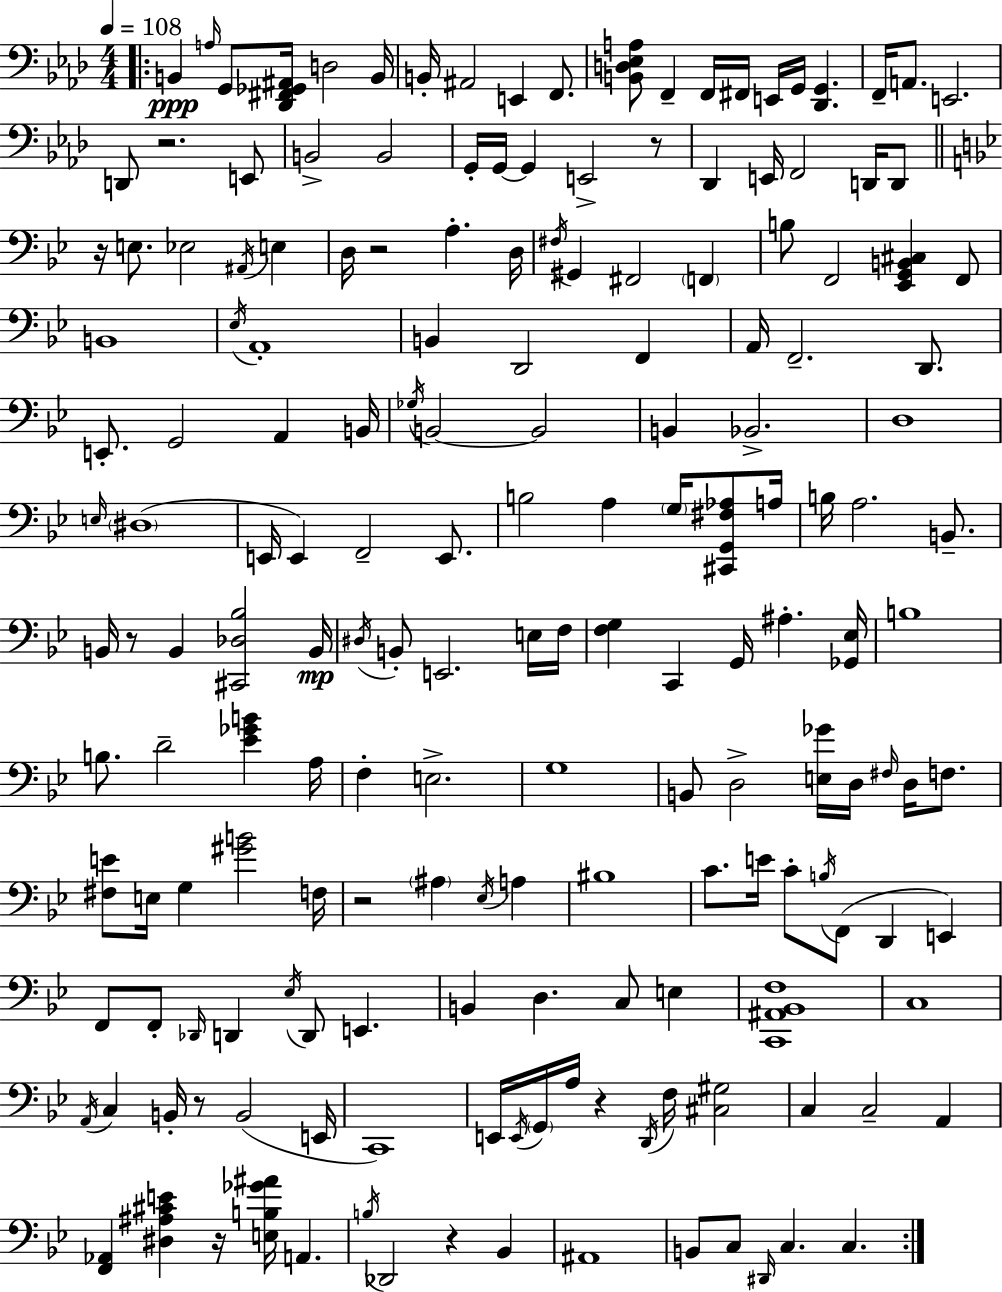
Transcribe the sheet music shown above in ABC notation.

X:1
T:
M:4/4
L:1/8
Q:1/4=108
K:Fm clef=bass
|: !ppp!=B,,2 {=A,/2} G,, [D,,^F,,_G,,^A,,]/2 =D,4 =B,,/2 | .=B,,/2 ^A,,4 =E,,2 F,,3/2 | [=B,,=D,E,=A,] !tenuto!F,,2 F,,/2 ^F,,/2 =E,,/2 G,,/2 [_D,,G,,]3 | !tenuto!F,,/2 =A,,3/2 =E,,6 |
=D,, z6 =E,, | !accent!=B,,4 =B,,4 | .G,,/2 G,,/2- G,,2 !accent!=E,,4 z | D,,2 =E,,/2 F,,4 =D,,/2 =D,, ||
K:Bb clef=bass
z/2 =E,3/2 _E,4 {/^A,,/2} =E,2 | D,/2 z4 .A,3 D,/2 | {/^F,/2} ^G,,2 ^F,,4 =F,,2 | =B, F,,4 [E,,G,,=B,,^C,]2 F,, |
=B,,8 | {/E,/2} .A,,8 | =B,,2 D,,4 F,,2 | A,,/2 !tenuto!F,,6 D,,3/2 |
.=E,,3/2 G,,4 A,,2 =B,,/2 | {/_G,/2} =B,,4- =B,,4 | =B,,2 !accent!_B,,6 | D,8 |
{=E,/2} (^D,8 | =E,,/2 =E,,2) !tenuto!F,,4 =E,,3/2 | =B,4 A,2 G,/2 [^C,,G,,^F,_A,] =A,/2 | =B,/2 A,6 !tenuto!=B,,3/2 |
=B,,/2 z =B,,2 [^C,,_D,_B,]4 !mp!=B,,/2 | {/^D,/2} .=B,, =E,,6 =E,/2 F,/2 | [F,G,]2 C,,2 G,,/2 .^A,3 [_G,,E,]/2 | =B,8 |
=B,3/2 !tenuto!D4 [E_G=B]2 A,/2 | .F,2 !accent!=E,6 | G,8 | =B,, !accent!D,4 [=E,_G]/2 D,/2 {^F,/2} D,/2 =F,3/2 |
[^F,=E] =E,/2 G,2 [^G=B]4 =F,/2 | z4 ^A,2 {/E,/2} =A,2 | ^B,8 | C3/2 =E/2 .C {/=B,/2} (F,, D,,2 =E,,2) |
F,, .F,, {_D,,/2} =D,,2 {/E,/2} =D,, =E,,3 | =B,,2 D,3 C, =E,2 | [C,,^A,,B,,F,]8 | C,8 |
{/A,,/2} C,2 .=B,,/2 z (=B,,4 =E,,/2 | C,,8) | =E,,/2 {/=E,,/2} G,,/2 A,/2 z2 {/D,,/2} F,/2 [^C,^G,]4 | C,2 !tenuto!C,4 A,,2 |
[F,,_A,,]2 [^D,^A,^C=E]2 z/2 [=E,=B,_G^A]/2 =A,,3 | {/=B,/2} _D,,4 z2 _B,,2 | ^A,,8 | =B,, C, {^D,,/2} C,3 C,3 :|